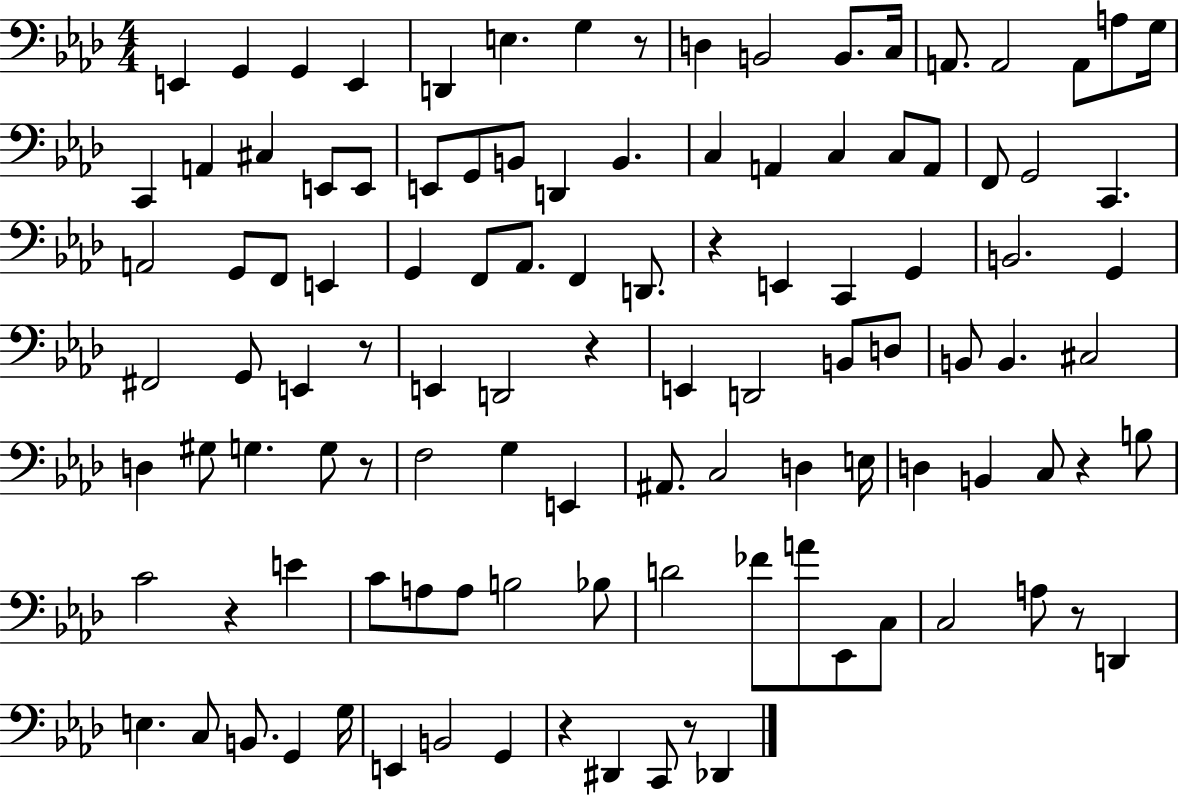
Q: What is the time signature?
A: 4/4